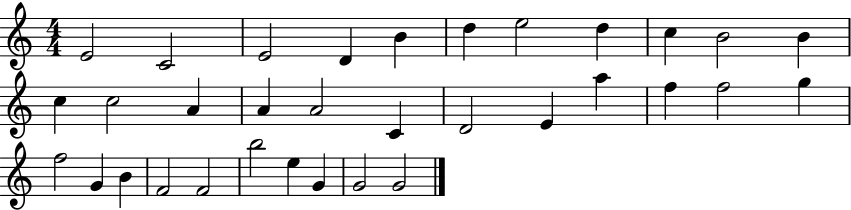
E4/h C4/h E4/h D4/q B4/q D5/q E5/h D5/q C5/q B4/h B4/q C5/q C5/h A4/q A4/q A4/h C4/q D4/h E4/q A5/q F5/q F5/h G5/q F5/h G4/q B4/q F4/h F4/h B5/h E5/q G4/q G4/h G4/h